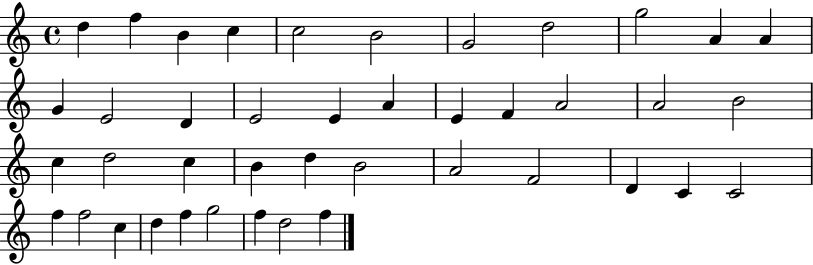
D5/q F5/q B4/q C5/q C5/h B4/h G4/h D5/h G5/h A4/q A4/q G4/q E4/h D4/q E4/h E4/q A4/q E4/q F4/q A4/h A4/h B4/h C5/q D5/h C5/q B4/q D5/q B4/h A4/h F4/h D4/q C4/q C4/h F5/q F5/h C5/q D5/q F5/q G5/h F5/q D5/h F5/q